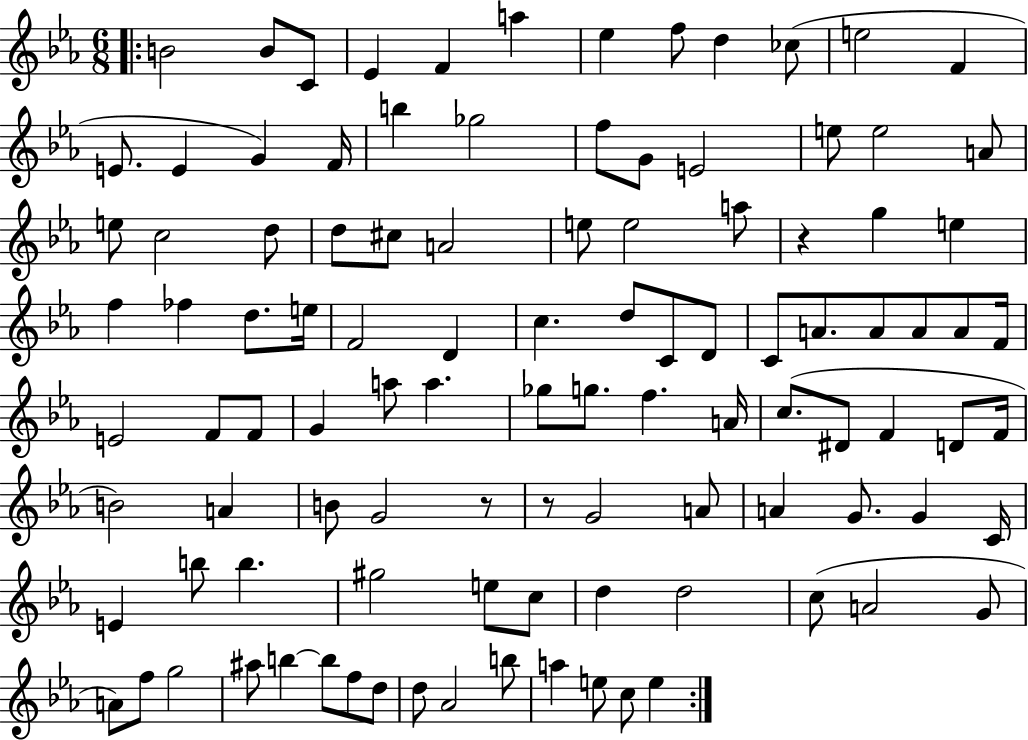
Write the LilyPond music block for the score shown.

{
  \clef treble
  \numericTimeSignature
  \time 6/8
  \key ees \major
  \repeat volta 2 { \bar ".|:" b'2 b'8 c'8 | ees'4 f'4 a''4 | ees''4 f''8 d''4 ces''8( | e''2 f'4 | \break e'8. e'4 g'4) f'16 | b''4 ges''2 | f''8 g'8 e'2 | e''8 e''2 a'8 | \break e''8 c''2 d''8 | d''8 cis''8 a'2 | e''8 e''2 a''8 | r4 g''4 e''4 | \break f''4 fes''4 d''8. e''16 | f'2 d'4 | c''4. d''8 c'8 d'8 | c'8 a'8. a'8 a'8 a'8 f'16 | \break e'2 f'8 f'8 | g'4 a''8 a''4. | ges''8 g''8. f''4. a'16 | c''8.( dis'8 f'4 d'8 f'16 | \break b'2) a'4 | b'8 g'2 r8 | r8 g'2 a'8 | a'4 g'8. g'4 c'16 | \break e'4 b''8 b''4. | gis''2 e''8 c''8 | d''4 d''2 | c''8( a'2 g'8 | \break a'8) f''8 g''2 | ais''8 b''4~ b''8 f''8 d''8 | d''8 aes'2 b''8 | a''4 e''8 c''8 e''4 | \break }
}